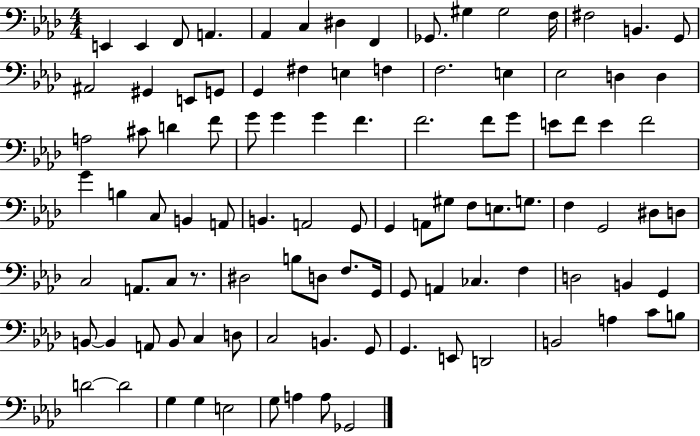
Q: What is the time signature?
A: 4/4